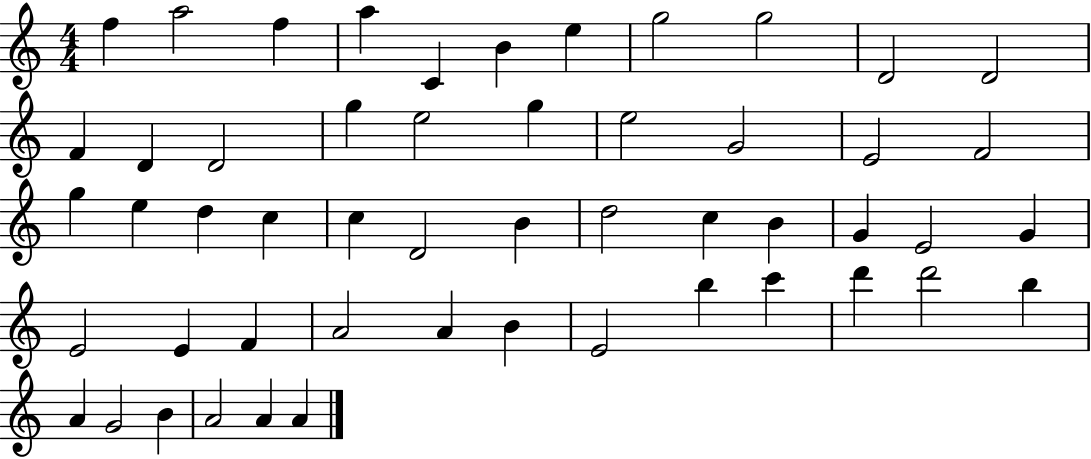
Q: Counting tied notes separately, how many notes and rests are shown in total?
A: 52